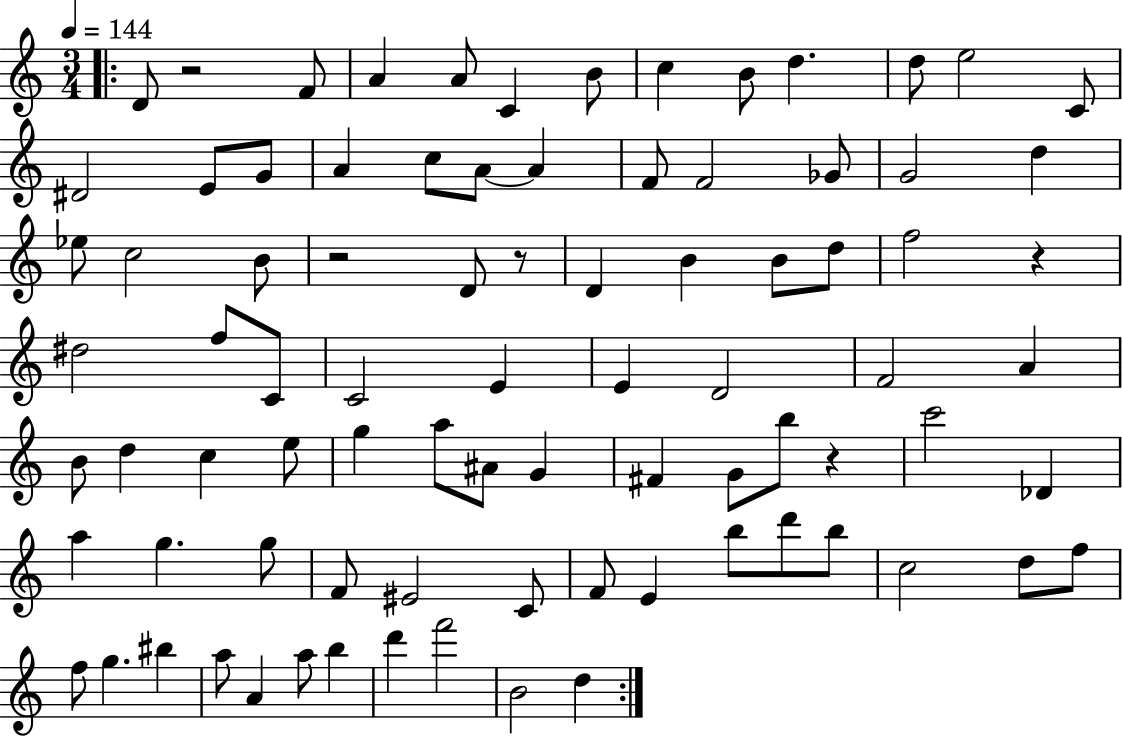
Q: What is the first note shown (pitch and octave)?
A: D4